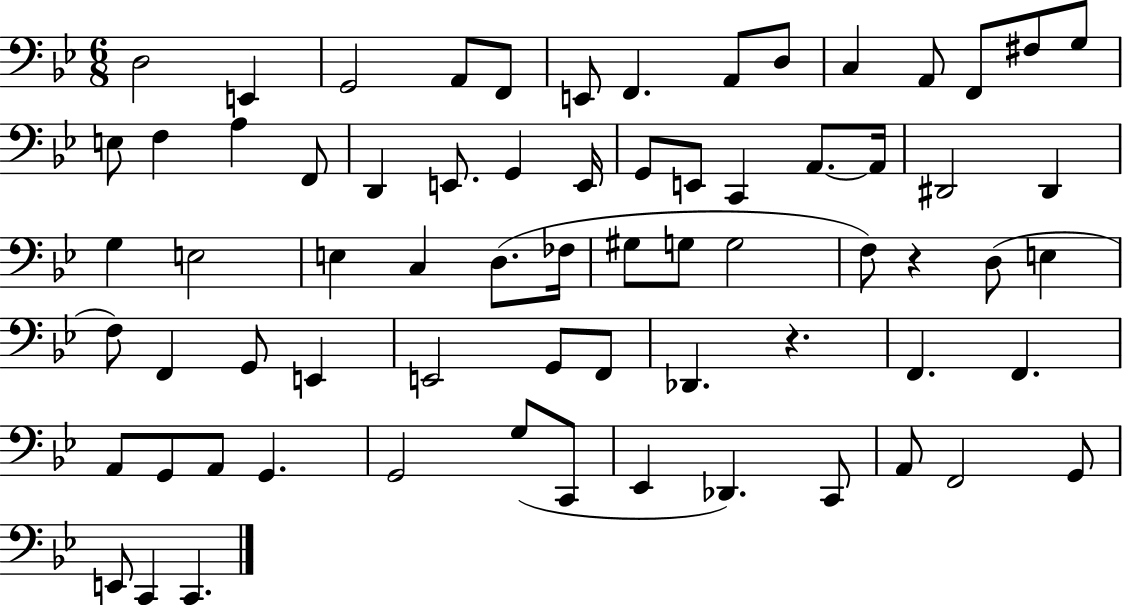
X:1
T:
M:6/8
L:1/8
K:Bb clef=bass
D,4 =E,,2 | G,,4 A,, F,, | =E,, F,,3 A,, D, | C,2 A,, F,, ^F, G, |
=E, F,2 A,2 F,, | D,,2 =E,,3/2 G,,2 =E,,/2 | G,, =E,, C,,2 A,,3/2- A,,/2 | ^D,,4 ^D,,2 |
G,2 =E,4 | =E,2 C,2 (D,3/2 _F,/2 | ^G, =G, =G,4 | F,) z2 (D, =E,2 |
F,) F,,2 G,, =E,,2 | =E,,4 G,, F,, | _D,,3 z3 | F,,3 F,,3 |
A,, G,, A,, G,,3 | G,,4 (G, C,, | E,,2 _D,,3) C,, | A,, F,,4 G,, |
=E,, C,,2 C,,3 |]